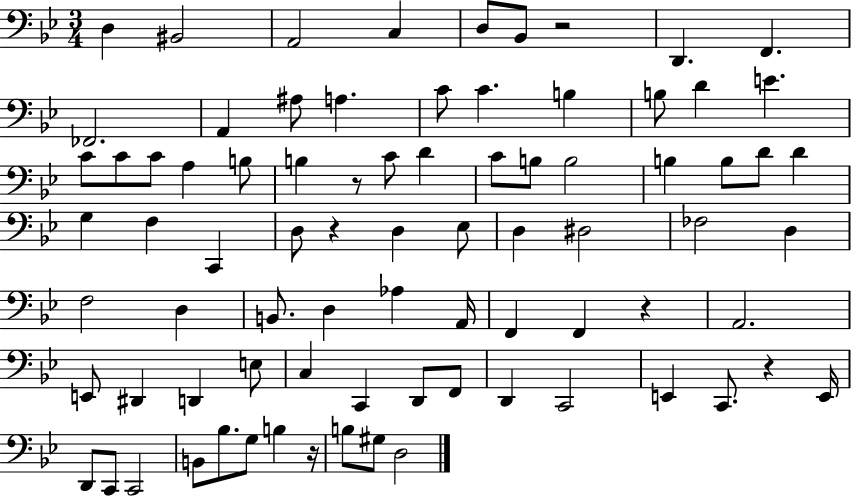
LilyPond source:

{
  \clef bass
  \numericTimeSignature
  \time 3/4
  \key bes \major
  d4 bis,2 | a,2 c4 | d8 bes,8 r2 | d,4. f,4. | \break fes,2. | a,4 ais8 a4. | c'8 c'4. b4 | b8 d'4 e'4. | \break c'8 c'8 c'8 a4 b8 | b4 r8 c'8 d'4 | c'8 b8 b2 | b4 b8 d'8 d'4 | \break g4 f4 c,4 | d8 r4 d4 ees8 | d4 dis2 | fes2 d4 | \break f2 d4 | b,8. d4 aes4 a,16 | f,4 f,4 r4 | a,2. | \break e,8 dis,4 d,4 e8 | c4 c,4 d,8 f,8 | d,4 c,2 | e,4 c,8. r4 e,16 | \break d,8 c,8 c,2 | b,8 bes8. g8 b4 r16 | b8 gis8 d2 | \bar "|."
}